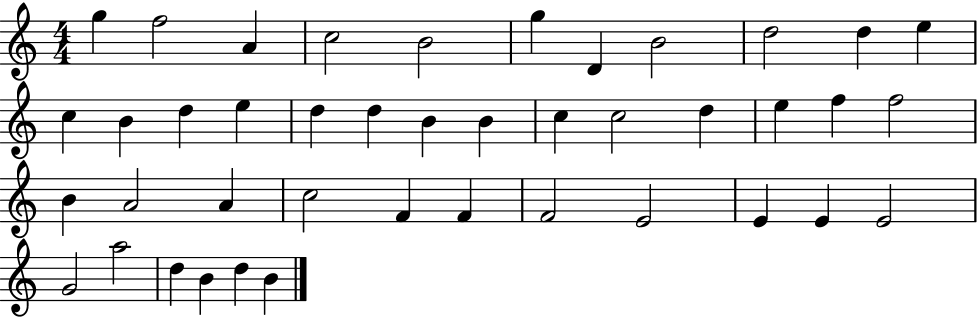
G5/q F5/h A4/q C5/h B4/h G5/q D4/q B4/h D5/h D5/q E5/q C5/q B4/q D5/q E5/q D5/q D5/q B4/q B4/q C5/q C5/h D5/q E5/q F5/q F5/h B4/q A4/h A4/q C5/h F4/q F4/q F4/h E4/h E4/q E4/q E4/h G4/h A5/h D5/q B4/q D5/q B4/q